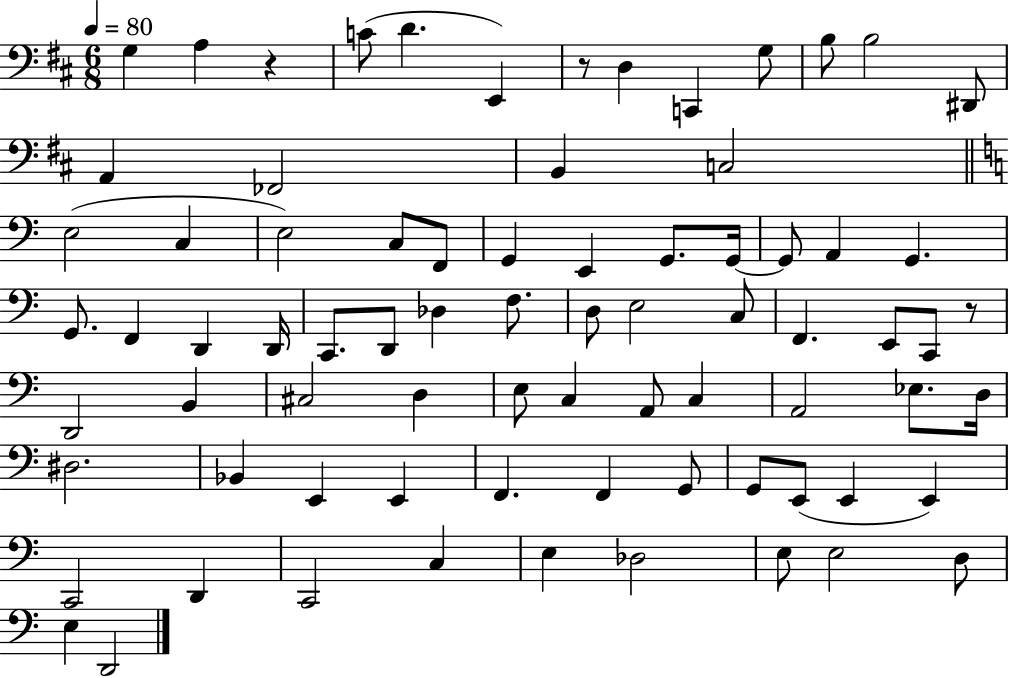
{
  \clef bass
  \numericTimeSignature
  \time 6/8
  \key d \major
  \tempo 4 = 80
  g4 a4 r4 | c'8( d'4. e,4) | r8 d4 c,4 g8 | b8 b2 dis,8 | \break a,4 fes,2 | b,4 c2 | \bar "||" \break \key a \minor e2( c4 | e2) c8 f,8 | g,4 e,4 g,8. g,16~ | g,8 a,4 g,4. | \break g,8. f,4 d,4 d,16 | c,8. d,8 des4 f8. | d8 e2 c8 | f,4. e,8 c,8 r8 | \break d,2 b,4 | cis2 d4 | e8 c4 a,8 c4 | a,2 ees8. d16 | \break dis2. | bes,4 e,4 e,4 | f,4. f,4 g,8 | g,8 e,8( e,4 e,4) | \break c,2 d,4 | c,2 c4 | e4 des2 | e8 e2 d8 | \break e4 d,2 | \bar "|."
}